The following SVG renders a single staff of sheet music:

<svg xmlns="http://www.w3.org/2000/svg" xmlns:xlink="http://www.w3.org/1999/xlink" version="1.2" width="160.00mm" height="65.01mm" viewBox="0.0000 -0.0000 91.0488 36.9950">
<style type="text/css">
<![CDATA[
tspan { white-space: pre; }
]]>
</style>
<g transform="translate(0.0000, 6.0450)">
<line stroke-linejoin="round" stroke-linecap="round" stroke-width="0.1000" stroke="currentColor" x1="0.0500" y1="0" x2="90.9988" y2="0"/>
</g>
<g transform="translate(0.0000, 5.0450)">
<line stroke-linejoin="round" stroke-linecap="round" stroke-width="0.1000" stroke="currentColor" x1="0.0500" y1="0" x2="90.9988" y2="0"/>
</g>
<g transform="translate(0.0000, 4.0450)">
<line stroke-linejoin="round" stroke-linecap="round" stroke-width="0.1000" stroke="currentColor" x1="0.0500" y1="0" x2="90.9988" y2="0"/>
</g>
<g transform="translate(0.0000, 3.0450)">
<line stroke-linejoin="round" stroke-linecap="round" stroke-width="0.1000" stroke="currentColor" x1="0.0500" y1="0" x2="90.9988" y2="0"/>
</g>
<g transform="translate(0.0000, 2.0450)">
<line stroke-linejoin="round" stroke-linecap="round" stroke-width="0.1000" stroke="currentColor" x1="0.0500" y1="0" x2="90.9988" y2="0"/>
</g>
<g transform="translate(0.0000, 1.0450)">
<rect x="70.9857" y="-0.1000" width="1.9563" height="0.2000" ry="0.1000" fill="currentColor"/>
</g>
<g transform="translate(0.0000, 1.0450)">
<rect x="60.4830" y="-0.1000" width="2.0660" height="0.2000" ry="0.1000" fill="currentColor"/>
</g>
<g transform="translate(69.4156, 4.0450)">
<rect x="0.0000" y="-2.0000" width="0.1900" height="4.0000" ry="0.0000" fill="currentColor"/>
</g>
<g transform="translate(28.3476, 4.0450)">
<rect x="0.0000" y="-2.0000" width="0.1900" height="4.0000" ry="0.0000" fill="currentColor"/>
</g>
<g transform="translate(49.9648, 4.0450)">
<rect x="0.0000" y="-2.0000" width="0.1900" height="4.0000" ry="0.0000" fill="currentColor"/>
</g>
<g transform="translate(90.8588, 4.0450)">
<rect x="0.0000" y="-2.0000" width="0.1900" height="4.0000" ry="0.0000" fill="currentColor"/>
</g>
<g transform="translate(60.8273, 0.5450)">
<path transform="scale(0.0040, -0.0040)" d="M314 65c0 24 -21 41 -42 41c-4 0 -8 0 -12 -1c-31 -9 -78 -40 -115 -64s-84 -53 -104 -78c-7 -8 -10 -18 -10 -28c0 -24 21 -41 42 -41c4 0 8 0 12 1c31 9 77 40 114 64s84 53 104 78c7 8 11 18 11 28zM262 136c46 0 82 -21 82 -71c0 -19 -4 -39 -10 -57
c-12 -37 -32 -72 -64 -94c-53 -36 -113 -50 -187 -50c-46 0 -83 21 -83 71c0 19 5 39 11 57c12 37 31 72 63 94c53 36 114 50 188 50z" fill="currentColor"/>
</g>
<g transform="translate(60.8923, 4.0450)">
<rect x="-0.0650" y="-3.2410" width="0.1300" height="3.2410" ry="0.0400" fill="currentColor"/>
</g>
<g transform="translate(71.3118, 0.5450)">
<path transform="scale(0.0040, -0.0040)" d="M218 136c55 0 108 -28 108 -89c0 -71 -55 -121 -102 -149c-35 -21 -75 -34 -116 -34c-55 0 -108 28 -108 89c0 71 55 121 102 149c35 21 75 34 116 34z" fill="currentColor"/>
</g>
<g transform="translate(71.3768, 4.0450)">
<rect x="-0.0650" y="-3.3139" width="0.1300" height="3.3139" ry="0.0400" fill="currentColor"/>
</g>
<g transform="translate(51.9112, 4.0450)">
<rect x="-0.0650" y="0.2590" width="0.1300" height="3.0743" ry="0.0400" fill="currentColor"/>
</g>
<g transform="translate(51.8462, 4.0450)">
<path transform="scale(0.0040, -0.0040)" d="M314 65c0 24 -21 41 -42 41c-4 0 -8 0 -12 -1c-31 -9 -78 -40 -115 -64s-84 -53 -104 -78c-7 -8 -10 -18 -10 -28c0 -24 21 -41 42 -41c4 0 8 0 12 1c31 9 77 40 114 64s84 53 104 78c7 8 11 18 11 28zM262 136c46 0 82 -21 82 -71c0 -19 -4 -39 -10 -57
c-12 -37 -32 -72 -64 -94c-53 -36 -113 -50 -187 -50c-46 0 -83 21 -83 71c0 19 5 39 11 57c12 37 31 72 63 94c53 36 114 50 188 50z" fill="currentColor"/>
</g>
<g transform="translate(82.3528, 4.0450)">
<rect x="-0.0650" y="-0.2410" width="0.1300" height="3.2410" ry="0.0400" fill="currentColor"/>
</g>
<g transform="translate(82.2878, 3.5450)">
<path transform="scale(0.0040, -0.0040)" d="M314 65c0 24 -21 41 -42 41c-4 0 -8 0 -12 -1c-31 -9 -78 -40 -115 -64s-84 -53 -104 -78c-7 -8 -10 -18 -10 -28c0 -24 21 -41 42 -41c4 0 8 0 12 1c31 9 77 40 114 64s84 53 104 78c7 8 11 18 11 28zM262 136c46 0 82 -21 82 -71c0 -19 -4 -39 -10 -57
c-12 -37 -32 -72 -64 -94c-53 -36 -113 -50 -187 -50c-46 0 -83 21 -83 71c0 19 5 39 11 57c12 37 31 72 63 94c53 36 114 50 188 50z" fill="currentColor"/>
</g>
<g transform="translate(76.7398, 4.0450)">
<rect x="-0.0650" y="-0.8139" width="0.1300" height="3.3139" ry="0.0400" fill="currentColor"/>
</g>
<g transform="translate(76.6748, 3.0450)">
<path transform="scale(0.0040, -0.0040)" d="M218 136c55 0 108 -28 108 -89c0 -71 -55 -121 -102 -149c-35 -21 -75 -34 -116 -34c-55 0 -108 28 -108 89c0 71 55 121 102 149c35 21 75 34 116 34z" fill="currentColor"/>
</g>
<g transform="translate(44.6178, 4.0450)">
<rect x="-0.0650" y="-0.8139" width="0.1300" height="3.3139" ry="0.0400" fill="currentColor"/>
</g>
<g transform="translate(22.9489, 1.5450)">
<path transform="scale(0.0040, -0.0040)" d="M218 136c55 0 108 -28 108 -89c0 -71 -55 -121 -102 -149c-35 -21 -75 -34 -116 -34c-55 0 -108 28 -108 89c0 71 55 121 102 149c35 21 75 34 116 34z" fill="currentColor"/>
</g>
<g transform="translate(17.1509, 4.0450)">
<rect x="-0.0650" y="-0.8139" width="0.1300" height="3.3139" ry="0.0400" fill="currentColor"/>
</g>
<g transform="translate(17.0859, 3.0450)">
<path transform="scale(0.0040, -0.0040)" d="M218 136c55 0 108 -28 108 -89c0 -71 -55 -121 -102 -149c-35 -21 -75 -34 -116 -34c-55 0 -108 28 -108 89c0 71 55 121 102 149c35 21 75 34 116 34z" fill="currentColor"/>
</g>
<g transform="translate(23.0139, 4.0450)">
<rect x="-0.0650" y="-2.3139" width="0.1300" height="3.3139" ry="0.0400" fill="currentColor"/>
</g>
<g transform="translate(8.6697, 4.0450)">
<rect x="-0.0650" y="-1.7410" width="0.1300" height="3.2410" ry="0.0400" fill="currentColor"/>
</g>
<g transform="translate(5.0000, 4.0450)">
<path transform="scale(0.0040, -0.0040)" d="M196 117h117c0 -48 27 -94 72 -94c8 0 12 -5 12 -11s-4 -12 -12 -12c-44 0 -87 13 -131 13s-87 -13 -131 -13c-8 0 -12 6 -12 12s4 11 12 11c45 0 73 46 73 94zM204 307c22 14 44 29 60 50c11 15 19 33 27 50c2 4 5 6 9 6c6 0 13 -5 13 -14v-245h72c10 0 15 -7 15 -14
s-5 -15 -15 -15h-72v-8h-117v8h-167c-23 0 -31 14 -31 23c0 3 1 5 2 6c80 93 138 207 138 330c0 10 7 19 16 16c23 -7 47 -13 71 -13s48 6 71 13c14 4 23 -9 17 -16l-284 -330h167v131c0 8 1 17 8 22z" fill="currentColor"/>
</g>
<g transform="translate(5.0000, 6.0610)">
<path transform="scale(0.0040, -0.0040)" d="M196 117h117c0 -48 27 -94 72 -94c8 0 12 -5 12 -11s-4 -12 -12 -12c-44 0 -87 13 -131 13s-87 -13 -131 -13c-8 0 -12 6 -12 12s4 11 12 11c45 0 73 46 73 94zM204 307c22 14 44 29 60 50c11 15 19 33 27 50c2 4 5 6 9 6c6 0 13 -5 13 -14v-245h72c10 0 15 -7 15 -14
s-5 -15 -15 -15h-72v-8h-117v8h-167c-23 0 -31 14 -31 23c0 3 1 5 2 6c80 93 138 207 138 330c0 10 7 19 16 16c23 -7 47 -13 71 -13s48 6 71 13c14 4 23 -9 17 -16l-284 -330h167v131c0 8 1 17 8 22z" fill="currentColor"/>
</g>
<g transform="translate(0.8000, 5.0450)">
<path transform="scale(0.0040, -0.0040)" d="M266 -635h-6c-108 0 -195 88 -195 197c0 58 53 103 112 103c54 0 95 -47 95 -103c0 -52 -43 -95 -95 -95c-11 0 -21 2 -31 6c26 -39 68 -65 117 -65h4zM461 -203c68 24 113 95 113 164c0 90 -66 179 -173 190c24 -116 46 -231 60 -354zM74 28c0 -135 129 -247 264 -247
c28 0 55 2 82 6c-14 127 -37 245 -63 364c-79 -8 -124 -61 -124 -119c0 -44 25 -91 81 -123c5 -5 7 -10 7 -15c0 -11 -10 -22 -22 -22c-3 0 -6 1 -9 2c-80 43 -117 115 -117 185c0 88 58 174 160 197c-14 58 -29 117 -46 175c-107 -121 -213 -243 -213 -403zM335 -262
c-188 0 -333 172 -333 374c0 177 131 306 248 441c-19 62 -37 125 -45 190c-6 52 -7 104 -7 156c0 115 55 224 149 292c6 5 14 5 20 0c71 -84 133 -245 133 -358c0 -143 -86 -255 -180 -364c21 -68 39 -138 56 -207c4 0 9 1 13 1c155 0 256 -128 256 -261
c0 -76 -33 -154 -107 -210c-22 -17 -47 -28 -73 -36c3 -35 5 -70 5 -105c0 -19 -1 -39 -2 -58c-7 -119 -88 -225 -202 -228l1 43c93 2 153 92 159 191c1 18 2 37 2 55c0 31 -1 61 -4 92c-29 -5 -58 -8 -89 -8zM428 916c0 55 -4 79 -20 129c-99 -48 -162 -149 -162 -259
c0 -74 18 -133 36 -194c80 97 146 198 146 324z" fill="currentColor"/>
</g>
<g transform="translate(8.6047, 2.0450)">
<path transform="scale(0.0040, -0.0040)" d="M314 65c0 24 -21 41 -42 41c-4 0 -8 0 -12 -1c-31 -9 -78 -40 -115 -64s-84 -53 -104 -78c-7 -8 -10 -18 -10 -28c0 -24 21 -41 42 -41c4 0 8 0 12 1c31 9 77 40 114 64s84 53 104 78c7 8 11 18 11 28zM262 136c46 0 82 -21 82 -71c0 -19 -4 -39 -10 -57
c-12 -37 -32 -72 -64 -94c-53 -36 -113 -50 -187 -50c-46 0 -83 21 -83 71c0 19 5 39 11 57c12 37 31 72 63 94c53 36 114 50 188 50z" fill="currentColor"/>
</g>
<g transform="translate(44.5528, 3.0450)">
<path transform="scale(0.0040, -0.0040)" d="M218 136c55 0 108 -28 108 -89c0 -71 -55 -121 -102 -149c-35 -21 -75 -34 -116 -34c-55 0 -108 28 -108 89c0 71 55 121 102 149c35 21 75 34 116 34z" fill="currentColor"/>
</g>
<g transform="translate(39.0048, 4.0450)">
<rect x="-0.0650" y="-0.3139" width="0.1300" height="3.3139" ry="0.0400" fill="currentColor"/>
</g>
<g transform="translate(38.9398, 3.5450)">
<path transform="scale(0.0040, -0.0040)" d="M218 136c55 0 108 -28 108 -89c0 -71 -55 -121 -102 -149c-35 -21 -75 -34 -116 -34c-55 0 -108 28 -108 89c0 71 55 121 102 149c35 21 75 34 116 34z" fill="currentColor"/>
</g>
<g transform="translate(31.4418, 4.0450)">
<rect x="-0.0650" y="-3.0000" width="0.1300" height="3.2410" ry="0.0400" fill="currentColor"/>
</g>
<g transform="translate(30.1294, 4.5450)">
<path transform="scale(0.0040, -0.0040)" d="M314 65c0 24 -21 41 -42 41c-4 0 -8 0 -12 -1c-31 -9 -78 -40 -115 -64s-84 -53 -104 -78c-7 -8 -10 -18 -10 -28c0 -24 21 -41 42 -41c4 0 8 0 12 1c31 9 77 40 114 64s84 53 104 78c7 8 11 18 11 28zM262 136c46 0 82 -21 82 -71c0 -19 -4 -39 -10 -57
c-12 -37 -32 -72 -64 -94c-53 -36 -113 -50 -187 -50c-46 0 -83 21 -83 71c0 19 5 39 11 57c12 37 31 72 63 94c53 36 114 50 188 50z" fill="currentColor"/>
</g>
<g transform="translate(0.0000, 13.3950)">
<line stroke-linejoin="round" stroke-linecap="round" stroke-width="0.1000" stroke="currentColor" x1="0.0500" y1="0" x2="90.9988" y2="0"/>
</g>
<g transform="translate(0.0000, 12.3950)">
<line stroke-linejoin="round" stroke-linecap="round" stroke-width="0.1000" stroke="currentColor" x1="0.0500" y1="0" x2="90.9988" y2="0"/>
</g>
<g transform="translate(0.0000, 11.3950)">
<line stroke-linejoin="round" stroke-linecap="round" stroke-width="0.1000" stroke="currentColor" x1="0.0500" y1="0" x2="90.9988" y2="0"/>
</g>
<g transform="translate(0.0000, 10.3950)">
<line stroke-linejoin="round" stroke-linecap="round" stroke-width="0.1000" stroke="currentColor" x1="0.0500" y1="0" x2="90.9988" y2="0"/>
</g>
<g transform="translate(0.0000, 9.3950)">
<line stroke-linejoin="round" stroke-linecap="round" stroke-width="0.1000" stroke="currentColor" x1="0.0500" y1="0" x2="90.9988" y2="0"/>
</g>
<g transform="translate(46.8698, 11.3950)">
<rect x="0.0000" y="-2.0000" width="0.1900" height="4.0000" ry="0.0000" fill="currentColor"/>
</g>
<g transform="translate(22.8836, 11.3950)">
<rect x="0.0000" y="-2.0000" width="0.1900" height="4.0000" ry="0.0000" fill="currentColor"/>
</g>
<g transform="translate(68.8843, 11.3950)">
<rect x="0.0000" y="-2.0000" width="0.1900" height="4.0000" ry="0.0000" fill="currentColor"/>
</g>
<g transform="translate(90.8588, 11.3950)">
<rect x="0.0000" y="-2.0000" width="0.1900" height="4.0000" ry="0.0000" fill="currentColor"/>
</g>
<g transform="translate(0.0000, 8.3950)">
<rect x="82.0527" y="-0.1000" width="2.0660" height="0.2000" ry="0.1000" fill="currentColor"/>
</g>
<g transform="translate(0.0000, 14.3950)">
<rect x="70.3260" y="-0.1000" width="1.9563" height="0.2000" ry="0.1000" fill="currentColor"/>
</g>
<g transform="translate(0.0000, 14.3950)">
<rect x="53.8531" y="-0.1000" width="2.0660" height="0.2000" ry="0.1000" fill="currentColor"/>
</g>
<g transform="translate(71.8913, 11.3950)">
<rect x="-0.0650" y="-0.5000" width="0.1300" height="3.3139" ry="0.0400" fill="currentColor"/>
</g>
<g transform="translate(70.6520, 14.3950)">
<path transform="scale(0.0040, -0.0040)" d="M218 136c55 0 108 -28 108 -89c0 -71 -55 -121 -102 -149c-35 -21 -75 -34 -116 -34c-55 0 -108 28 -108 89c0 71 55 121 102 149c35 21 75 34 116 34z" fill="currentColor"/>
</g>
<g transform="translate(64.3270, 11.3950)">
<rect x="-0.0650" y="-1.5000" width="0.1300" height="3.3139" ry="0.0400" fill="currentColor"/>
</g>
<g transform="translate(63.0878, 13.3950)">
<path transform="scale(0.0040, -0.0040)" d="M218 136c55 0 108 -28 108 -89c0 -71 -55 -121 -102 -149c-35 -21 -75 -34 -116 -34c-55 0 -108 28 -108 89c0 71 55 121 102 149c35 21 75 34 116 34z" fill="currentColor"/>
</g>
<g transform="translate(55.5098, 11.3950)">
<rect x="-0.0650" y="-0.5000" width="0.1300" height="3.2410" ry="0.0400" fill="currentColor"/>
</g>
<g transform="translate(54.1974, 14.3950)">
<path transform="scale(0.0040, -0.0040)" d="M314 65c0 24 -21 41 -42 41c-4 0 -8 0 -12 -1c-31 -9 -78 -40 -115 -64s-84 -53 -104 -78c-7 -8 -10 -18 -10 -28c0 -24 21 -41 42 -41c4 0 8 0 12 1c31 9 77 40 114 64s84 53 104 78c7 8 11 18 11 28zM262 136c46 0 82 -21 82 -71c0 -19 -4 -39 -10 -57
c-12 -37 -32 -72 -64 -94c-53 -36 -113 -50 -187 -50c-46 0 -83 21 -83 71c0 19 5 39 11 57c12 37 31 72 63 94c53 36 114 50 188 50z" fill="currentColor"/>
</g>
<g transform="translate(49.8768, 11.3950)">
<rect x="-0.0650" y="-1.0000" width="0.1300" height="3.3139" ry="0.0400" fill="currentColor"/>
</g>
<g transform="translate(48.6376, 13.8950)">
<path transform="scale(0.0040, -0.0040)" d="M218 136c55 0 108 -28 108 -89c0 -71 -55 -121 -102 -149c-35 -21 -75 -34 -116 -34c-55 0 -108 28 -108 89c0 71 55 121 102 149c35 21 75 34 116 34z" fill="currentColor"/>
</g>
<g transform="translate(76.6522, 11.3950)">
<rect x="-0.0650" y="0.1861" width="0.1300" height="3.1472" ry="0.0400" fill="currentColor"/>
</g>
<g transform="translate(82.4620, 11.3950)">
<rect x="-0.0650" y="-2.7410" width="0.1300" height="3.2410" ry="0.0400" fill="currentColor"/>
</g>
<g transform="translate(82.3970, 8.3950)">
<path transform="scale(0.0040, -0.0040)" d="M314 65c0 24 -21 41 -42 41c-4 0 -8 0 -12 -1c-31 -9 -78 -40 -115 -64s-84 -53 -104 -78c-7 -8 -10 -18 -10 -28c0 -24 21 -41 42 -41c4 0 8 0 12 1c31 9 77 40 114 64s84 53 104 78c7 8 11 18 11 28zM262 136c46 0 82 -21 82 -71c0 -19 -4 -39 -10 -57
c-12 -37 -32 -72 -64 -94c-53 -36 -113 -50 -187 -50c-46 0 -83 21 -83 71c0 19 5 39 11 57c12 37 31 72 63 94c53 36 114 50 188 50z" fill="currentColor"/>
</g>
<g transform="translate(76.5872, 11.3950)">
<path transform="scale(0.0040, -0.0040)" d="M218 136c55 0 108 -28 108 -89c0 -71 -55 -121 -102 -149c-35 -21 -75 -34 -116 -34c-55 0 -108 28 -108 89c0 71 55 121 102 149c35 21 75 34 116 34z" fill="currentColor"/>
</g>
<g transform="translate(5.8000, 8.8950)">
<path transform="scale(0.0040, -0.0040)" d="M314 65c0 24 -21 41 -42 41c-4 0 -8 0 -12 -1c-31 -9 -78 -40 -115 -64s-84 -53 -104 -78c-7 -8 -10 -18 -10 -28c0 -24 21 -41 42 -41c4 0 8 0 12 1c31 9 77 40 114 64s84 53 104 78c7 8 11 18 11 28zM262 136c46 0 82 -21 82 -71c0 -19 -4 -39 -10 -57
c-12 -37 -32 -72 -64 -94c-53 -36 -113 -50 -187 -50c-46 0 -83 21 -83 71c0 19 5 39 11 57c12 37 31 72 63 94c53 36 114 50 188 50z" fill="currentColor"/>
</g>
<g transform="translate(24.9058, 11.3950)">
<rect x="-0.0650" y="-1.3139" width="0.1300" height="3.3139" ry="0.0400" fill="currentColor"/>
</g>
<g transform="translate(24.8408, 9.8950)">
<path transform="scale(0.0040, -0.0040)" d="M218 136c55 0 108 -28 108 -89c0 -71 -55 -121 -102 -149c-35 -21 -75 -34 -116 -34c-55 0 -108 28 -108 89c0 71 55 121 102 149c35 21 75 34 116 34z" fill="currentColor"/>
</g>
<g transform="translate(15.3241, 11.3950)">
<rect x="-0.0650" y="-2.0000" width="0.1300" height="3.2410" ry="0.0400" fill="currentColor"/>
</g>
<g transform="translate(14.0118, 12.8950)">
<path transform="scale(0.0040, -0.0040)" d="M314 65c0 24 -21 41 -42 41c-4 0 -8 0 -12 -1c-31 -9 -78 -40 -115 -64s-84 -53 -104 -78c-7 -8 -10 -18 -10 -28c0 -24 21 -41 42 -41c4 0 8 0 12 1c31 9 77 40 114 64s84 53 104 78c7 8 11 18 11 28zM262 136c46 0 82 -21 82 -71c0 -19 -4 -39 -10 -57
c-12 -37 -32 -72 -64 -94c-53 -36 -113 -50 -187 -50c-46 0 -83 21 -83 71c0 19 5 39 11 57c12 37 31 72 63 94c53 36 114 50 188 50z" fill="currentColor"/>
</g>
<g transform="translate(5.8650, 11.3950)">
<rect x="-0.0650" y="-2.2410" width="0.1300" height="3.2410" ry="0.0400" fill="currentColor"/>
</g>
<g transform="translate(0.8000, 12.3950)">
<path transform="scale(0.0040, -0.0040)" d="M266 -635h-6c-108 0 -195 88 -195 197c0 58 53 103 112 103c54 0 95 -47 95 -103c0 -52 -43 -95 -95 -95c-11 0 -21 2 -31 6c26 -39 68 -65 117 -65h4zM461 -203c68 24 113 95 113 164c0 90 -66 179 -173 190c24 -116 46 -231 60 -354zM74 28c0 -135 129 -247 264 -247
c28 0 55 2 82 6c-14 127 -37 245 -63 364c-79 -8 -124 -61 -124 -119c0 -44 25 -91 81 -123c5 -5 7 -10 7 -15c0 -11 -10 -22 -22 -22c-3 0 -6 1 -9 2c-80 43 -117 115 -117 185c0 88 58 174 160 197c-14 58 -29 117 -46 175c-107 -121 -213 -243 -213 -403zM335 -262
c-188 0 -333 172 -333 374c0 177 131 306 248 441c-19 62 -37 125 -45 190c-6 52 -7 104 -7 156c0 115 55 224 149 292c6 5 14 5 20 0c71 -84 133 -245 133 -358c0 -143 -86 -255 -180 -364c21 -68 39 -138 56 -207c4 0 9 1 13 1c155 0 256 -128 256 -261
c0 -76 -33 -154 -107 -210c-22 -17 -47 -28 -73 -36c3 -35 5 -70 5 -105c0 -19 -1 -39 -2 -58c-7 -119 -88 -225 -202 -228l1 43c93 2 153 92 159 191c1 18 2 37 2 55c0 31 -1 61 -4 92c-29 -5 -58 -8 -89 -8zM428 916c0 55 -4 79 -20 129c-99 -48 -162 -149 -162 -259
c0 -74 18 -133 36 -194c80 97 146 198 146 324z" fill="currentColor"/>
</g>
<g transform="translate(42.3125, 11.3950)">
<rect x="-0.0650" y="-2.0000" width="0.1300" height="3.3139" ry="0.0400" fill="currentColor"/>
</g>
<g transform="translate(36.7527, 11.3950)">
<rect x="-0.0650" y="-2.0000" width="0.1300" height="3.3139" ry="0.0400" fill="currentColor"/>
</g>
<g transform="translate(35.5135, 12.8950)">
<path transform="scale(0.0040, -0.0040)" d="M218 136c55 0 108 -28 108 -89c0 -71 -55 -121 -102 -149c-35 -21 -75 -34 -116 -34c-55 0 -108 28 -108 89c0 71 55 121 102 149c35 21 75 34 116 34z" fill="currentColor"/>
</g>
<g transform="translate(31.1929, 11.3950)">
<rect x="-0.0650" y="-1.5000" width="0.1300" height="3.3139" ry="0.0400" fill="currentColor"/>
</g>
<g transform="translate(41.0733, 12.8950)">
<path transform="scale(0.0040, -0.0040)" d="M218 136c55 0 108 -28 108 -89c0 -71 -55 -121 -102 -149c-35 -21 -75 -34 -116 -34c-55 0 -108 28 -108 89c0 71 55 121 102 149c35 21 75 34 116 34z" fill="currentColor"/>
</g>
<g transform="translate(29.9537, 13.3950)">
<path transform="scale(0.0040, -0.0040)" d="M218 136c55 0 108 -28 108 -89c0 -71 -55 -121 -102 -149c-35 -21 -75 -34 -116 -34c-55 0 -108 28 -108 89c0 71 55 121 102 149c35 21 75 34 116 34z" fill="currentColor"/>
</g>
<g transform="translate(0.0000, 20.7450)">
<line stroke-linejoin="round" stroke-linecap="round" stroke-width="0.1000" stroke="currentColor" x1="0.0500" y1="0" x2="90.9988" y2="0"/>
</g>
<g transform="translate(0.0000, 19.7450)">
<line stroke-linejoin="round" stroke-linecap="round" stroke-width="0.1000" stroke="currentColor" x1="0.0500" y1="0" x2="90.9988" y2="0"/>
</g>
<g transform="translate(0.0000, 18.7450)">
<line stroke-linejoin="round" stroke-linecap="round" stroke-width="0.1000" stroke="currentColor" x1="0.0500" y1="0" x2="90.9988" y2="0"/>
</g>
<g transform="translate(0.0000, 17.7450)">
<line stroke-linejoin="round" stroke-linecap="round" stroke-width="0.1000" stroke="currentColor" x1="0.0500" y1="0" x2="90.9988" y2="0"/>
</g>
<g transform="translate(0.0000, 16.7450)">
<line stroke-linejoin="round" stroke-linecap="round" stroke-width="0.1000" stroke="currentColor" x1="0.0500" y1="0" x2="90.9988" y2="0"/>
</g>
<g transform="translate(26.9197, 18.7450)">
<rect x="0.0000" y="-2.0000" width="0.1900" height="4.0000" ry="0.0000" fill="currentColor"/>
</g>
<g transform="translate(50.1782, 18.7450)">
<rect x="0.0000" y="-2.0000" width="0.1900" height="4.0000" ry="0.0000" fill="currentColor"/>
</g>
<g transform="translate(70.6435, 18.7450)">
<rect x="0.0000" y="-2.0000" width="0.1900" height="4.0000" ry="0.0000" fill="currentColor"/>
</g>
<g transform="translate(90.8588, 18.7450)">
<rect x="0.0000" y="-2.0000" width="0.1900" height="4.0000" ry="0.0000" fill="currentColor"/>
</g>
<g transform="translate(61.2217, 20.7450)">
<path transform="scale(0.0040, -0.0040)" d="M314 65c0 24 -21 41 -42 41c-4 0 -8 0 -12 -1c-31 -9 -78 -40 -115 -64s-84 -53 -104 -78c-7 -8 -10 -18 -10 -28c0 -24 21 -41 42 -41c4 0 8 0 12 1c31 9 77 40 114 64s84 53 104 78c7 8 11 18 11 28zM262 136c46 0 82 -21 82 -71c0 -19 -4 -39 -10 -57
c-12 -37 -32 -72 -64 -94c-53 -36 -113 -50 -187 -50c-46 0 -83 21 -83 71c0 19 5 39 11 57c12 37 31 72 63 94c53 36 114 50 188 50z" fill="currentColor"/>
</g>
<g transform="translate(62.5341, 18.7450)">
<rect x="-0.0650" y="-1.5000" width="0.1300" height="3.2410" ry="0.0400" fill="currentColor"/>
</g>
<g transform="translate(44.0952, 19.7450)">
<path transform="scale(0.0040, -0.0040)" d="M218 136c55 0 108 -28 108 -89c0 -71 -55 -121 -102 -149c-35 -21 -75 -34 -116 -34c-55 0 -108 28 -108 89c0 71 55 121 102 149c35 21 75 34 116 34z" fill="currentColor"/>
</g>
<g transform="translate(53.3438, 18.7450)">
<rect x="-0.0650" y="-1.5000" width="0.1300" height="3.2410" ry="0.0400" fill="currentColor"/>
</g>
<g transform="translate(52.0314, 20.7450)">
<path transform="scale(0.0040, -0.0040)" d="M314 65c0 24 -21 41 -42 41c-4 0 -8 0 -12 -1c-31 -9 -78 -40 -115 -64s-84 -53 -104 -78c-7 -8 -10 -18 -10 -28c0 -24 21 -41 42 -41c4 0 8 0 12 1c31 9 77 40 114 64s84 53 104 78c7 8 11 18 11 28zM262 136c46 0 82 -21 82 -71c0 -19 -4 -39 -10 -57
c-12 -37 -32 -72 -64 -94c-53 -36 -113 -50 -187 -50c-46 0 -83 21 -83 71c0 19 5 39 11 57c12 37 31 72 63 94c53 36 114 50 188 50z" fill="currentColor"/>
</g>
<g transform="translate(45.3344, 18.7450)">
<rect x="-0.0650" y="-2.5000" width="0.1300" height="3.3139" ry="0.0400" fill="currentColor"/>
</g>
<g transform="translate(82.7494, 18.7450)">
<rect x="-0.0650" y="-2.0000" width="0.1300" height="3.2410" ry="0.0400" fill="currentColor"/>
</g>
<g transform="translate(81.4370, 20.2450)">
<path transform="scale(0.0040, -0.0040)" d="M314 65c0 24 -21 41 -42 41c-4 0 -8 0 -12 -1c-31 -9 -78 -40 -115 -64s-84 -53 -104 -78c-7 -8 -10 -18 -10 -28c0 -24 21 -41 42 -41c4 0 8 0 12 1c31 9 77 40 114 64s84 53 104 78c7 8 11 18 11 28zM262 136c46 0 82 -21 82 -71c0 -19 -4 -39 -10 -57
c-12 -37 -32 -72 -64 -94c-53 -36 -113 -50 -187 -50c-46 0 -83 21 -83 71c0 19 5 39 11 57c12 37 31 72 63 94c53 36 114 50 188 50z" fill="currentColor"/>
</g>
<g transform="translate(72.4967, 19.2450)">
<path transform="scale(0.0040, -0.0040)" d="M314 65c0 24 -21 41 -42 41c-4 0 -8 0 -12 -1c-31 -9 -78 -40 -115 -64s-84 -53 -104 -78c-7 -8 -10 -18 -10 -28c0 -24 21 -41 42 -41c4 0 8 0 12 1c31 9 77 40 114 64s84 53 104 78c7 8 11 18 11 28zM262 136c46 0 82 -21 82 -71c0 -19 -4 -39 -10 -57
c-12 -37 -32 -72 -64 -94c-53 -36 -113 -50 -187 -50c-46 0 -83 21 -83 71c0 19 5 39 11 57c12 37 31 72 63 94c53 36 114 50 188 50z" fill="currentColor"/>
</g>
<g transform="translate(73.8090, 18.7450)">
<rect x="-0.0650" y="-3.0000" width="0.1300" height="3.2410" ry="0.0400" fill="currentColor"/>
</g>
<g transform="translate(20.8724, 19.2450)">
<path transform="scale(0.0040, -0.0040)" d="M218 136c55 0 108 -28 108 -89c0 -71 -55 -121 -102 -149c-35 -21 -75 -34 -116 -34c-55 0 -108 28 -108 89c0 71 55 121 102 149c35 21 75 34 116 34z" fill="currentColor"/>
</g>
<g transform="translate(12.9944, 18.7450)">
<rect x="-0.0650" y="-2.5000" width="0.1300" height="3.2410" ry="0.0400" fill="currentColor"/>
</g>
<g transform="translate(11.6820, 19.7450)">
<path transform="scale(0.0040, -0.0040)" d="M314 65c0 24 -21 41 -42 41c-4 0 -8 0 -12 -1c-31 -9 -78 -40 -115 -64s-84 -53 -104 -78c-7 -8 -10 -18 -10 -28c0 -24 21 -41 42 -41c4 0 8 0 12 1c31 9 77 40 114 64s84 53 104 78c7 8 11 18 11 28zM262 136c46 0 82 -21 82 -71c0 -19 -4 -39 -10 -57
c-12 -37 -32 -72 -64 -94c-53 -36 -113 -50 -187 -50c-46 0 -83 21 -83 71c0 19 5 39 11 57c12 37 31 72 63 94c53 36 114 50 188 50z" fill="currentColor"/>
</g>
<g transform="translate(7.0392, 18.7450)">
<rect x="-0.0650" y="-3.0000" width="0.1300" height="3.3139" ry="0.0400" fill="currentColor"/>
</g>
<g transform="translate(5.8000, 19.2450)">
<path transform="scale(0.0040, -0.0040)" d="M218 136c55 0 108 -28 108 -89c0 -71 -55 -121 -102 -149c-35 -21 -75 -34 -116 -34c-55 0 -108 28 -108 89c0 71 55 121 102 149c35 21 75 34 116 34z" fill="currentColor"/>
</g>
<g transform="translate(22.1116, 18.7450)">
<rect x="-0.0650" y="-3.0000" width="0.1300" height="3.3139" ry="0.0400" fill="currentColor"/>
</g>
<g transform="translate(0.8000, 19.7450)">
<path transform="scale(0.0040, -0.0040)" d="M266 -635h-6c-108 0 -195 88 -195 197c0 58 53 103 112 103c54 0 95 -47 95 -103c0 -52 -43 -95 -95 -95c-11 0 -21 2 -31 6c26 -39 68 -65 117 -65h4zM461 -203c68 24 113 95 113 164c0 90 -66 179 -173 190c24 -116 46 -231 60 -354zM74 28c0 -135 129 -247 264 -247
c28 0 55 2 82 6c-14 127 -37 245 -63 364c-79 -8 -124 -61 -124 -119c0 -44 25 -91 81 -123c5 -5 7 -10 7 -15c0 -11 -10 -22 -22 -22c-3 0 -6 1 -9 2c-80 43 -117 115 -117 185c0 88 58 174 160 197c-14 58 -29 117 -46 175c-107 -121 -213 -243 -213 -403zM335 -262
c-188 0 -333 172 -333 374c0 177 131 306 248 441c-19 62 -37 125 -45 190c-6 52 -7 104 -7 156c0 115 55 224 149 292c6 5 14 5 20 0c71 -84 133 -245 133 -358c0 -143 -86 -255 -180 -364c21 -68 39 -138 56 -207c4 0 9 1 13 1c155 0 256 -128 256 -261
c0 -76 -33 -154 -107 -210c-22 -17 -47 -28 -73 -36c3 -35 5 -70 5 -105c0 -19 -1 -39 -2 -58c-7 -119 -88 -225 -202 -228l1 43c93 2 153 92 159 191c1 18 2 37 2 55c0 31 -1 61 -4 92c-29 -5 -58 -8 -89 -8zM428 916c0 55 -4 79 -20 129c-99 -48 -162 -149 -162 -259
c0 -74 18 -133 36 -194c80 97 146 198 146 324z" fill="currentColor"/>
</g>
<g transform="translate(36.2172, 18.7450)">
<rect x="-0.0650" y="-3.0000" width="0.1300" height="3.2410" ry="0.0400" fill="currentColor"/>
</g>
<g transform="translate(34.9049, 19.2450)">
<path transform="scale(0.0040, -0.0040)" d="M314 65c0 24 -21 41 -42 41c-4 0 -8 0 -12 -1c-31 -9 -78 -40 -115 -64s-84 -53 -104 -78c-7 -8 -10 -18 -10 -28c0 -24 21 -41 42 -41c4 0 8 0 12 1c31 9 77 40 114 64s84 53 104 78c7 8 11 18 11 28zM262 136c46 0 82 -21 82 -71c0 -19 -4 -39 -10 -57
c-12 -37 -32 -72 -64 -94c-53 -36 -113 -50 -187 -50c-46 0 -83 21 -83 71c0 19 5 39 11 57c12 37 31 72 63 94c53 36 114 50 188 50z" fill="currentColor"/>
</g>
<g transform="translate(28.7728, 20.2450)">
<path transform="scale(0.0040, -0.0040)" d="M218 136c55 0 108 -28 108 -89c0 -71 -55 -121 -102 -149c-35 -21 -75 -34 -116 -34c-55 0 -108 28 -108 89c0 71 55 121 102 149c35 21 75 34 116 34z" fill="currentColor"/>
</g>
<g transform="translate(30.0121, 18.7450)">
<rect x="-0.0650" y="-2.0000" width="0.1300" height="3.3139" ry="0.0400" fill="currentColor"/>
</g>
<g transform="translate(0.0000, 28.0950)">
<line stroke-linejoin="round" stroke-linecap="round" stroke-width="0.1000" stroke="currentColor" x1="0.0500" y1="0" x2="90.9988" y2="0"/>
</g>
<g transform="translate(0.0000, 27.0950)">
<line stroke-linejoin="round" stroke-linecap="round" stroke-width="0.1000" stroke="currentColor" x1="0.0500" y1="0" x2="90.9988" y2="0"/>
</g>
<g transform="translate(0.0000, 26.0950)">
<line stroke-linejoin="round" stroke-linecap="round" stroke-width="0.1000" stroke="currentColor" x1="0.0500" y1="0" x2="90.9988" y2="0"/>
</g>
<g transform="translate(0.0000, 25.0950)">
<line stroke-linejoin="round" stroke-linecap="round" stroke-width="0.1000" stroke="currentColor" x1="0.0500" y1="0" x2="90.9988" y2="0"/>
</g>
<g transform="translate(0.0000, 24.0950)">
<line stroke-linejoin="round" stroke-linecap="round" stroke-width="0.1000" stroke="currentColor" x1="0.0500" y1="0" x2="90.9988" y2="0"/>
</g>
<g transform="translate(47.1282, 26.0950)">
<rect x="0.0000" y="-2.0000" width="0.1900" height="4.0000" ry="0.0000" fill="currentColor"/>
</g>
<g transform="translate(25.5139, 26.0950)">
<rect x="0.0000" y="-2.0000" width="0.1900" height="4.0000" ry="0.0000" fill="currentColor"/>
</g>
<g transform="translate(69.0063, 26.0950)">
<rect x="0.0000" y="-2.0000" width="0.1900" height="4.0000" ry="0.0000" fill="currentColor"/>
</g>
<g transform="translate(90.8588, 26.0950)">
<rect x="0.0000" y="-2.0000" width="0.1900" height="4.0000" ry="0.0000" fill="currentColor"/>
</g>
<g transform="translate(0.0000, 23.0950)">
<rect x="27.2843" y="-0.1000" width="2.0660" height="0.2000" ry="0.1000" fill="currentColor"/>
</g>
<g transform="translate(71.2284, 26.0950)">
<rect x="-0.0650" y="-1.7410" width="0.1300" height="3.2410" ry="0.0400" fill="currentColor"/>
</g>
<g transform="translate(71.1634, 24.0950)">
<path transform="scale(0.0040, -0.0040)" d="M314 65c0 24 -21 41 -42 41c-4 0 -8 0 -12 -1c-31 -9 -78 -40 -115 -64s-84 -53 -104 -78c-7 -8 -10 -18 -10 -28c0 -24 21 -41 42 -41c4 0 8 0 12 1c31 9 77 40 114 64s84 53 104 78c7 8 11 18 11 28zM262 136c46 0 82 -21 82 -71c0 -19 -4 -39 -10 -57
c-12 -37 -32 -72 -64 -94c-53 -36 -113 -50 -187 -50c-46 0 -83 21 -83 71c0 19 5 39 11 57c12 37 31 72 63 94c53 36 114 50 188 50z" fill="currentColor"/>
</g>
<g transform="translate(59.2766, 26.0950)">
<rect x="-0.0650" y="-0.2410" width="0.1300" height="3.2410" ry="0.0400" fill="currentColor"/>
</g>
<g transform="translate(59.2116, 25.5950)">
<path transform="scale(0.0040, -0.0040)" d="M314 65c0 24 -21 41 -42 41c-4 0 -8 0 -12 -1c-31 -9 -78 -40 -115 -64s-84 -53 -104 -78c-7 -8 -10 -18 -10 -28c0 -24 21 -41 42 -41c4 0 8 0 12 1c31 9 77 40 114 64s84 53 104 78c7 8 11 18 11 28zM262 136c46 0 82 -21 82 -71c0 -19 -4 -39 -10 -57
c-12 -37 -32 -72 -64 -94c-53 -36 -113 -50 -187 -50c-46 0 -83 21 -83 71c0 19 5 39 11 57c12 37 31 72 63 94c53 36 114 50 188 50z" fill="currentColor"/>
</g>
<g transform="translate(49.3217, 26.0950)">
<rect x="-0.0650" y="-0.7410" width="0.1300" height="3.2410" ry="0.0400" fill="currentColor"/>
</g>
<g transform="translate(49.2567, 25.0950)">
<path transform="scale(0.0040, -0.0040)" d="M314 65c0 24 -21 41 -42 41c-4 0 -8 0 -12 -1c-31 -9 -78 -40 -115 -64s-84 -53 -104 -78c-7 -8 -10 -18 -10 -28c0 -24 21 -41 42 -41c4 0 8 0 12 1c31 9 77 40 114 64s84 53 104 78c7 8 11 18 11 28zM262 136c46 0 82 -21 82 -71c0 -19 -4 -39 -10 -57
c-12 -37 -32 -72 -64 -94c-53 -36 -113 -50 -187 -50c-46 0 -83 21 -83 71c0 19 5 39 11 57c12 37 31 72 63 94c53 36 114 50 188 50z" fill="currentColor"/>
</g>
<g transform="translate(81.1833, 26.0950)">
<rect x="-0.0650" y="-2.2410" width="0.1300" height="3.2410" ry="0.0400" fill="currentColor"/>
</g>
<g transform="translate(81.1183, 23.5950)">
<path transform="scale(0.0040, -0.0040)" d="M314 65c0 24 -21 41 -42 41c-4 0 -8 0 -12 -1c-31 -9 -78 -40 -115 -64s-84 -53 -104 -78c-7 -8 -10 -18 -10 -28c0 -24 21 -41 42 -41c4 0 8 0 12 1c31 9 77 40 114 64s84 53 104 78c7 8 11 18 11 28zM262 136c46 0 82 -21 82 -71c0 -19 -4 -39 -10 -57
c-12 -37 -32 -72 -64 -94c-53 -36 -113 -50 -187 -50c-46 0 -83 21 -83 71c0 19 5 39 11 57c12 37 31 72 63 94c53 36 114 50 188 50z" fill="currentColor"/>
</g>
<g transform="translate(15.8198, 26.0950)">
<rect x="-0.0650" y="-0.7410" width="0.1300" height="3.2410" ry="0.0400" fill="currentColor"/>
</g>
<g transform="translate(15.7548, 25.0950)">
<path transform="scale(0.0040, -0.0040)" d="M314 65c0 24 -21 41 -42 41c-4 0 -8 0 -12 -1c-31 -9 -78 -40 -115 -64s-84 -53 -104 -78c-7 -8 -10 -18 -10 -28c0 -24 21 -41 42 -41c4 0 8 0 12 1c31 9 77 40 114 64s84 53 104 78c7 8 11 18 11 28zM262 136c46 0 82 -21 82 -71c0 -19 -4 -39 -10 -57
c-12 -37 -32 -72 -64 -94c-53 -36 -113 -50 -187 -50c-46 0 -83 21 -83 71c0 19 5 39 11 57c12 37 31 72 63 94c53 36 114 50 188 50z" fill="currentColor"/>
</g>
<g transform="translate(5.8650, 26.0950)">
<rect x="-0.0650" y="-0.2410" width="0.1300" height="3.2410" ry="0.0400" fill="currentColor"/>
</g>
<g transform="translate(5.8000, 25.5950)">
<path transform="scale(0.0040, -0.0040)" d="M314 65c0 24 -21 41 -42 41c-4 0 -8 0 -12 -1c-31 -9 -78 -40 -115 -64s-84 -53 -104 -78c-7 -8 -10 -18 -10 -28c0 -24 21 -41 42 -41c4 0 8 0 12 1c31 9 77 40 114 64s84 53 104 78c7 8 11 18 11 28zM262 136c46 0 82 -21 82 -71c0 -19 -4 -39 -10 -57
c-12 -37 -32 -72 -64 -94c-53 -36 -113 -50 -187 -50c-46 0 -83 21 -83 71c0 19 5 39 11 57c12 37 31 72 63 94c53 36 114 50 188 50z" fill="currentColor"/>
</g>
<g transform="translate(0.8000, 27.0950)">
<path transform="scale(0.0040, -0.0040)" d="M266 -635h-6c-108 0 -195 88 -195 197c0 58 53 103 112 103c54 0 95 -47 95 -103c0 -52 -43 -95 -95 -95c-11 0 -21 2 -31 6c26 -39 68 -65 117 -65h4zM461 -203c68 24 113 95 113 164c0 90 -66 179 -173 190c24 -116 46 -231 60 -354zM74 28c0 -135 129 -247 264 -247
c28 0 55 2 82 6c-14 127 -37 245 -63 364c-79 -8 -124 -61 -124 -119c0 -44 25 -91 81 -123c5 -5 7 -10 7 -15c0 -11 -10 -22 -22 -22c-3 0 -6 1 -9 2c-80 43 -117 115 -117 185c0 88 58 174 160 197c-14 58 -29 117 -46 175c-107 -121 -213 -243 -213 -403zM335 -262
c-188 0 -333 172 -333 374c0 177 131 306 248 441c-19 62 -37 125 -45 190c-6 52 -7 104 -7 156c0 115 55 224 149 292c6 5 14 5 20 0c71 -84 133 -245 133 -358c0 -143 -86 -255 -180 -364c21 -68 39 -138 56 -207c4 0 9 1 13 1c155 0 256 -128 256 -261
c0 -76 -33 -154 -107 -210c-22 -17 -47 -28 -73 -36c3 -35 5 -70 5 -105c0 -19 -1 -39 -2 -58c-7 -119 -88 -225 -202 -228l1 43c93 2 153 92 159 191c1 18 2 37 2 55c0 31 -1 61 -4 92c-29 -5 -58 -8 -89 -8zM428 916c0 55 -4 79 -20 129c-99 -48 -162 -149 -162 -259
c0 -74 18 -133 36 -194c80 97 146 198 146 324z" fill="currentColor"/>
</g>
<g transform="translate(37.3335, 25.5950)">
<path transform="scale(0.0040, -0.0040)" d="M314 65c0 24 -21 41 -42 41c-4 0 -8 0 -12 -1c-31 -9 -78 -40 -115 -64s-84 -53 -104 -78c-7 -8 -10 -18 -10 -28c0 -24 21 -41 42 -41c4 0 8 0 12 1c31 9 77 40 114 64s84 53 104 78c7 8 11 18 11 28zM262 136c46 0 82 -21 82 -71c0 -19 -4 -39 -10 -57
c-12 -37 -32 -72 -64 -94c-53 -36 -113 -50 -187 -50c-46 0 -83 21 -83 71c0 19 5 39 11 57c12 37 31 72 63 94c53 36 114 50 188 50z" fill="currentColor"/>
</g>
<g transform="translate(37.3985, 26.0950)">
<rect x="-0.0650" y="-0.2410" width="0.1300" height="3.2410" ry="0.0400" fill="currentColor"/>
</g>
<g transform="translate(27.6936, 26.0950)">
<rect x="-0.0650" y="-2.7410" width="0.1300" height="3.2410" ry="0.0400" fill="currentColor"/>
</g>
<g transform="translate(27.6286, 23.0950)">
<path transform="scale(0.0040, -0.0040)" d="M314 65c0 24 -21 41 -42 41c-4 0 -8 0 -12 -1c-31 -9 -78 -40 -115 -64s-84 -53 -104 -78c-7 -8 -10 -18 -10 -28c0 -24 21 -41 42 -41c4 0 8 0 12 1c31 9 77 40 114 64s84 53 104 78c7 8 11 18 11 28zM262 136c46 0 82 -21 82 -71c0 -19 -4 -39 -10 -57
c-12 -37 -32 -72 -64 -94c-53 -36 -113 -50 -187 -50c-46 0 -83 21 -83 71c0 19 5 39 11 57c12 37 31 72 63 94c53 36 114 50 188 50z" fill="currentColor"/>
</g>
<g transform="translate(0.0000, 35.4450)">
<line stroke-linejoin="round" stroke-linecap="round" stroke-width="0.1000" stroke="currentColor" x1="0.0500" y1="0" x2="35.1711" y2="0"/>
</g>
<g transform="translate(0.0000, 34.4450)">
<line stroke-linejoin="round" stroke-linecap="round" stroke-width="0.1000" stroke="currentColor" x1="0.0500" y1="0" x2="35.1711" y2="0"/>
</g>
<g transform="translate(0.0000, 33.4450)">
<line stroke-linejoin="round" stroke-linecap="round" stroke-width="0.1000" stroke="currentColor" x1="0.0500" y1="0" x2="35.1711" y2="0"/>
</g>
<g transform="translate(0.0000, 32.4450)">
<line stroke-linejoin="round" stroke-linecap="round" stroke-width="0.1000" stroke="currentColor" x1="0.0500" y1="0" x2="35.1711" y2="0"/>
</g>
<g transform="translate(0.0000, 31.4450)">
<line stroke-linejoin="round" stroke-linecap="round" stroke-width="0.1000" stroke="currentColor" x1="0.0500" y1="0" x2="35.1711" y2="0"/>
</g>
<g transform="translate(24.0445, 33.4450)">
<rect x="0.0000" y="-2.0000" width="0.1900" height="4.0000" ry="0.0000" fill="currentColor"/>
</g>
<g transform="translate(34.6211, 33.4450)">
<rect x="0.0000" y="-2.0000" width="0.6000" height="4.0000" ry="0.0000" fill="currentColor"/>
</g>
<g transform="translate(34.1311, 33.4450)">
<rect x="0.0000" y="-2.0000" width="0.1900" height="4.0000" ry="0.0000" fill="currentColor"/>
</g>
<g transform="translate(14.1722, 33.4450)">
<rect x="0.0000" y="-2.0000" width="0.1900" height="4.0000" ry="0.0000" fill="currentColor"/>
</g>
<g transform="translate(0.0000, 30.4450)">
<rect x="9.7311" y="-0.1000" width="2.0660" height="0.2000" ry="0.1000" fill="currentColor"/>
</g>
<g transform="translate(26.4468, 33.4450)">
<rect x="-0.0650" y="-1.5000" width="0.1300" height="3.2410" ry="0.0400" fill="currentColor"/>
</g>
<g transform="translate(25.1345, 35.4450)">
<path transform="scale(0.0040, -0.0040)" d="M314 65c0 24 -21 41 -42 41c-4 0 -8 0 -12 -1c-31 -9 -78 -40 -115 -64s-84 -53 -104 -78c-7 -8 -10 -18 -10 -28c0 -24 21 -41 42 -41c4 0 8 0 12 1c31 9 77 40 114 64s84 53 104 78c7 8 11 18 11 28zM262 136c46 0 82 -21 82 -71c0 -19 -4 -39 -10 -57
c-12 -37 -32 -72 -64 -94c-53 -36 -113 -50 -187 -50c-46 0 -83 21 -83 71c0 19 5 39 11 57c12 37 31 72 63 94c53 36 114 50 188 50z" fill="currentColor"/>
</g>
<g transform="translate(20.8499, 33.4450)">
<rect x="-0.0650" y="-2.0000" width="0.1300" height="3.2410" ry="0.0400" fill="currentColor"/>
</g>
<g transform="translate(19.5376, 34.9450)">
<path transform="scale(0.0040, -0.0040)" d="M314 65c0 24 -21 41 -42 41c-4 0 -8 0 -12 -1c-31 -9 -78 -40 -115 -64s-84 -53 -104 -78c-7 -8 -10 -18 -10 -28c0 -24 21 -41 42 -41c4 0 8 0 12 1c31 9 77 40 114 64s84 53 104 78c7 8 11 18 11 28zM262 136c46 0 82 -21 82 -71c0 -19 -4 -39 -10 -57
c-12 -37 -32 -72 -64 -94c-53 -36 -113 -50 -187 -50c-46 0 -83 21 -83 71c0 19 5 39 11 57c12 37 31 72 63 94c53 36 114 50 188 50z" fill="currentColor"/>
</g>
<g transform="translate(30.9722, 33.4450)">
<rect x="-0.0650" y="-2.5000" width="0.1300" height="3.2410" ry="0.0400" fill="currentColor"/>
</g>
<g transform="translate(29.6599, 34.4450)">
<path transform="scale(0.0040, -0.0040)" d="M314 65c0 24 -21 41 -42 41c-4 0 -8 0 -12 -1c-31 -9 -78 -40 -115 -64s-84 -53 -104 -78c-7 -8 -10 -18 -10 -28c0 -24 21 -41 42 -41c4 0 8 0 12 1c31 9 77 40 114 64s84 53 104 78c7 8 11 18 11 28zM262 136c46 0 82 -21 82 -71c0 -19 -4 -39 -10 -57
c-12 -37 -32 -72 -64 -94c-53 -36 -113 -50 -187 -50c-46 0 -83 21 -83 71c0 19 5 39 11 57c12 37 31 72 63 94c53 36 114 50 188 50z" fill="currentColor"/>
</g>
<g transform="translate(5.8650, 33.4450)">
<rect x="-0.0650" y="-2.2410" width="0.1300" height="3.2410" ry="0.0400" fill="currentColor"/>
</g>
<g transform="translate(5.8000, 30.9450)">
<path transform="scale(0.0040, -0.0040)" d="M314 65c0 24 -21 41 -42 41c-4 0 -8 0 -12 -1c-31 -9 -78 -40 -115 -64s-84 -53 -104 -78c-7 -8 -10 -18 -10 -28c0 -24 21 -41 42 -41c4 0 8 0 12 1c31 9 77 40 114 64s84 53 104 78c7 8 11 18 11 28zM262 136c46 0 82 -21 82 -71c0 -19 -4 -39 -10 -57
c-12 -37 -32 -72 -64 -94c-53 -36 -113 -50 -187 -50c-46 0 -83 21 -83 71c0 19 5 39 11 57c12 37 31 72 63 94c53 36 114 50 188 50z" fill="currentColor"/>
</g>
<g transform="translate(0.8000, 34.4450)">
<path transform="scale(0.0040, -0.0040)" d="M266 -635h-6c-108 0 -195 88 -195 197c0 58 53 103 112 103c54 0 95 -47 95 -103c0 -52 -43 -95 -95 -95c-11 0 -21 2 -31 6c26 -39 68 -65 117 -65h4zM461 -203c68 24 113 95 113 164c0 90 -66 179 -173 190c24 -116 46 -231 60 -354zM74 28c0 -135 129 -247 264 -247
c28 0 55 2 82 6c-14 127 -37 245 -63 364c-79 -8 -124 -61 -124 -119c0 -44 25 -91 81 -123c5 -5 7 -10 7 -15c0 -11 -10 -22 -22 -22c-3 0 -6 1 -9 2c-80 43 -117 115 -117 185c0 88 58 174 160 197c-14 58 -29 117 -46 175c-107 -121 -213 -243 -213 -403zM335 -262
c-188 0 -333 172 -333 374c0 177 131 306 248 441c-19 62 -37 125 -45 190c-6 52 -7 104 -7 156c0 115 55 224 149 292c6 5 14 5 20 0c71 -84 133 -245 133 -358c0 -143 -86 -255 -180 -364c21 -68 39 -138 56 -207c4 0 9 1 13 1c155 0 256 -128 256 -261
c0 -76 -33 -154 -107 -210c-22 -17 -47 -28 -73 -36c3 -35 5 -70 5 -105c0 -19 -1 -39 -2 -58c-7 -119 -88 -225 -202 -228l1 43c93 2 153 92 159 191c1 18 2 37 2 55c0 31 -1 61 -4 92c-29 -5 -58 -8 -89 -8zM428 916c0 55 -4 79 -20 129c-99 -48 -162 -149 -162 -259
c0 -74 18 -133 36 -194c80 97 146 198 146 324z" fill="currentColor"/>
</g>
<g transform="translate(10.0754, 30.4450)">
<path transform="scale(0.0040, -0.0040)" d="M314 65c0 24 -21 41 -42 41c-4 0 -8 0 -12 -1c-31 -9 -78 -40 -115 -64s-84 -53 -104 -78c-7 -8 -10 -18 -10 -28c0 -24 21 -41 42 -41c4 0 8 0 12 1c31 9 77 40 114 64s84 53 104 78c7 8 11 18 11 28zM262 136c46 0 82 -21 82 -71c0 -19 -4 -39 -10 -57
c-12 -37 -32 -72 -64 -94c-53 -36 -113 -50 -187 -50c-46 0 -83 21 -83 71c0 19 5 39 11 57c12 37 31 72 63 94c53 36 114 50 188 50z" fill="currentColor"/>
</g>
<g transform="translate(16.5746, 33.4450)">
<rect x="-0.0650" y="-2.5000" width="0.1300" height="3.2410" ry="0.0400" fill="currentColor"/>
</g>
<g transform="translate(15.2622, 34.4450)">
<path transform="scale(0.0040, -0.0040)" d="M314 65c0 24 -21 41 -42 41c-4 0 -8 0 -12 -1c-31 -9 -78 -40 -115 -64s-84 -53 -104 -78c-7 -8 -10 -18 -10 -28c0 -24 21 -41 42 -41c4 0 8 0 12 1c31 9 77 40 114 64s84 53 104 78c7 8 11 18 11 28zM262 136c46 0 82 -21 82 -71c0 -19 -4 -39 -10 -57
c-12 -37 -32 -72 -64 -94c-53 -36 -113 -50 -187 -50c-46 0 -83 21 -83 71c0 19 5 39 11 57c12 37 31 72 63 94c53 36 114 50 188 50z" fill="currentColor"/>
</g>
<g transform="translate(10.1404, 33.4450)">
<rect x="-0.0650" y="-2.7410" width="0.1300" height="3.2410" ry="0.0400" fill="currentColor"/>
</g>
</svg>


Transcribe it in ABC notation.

X:1
T:
M:4/4
L:1/8
K:C
f4 d2 g2 | A4 c2 d2 | B4 b4 | b2 d2 c4 |
g4 F4 | e2 E2 F2 F2 | D2 C4 E2 | C2 B2 a4 |
A2 G4 A2 | F2 A4 G2 | E4 E4 | A4 F4 |
c4 d4 | a4 c4 | d4 c4 | f4 g4 |
g4 a4 | G4 F4 | E4 G4 |]